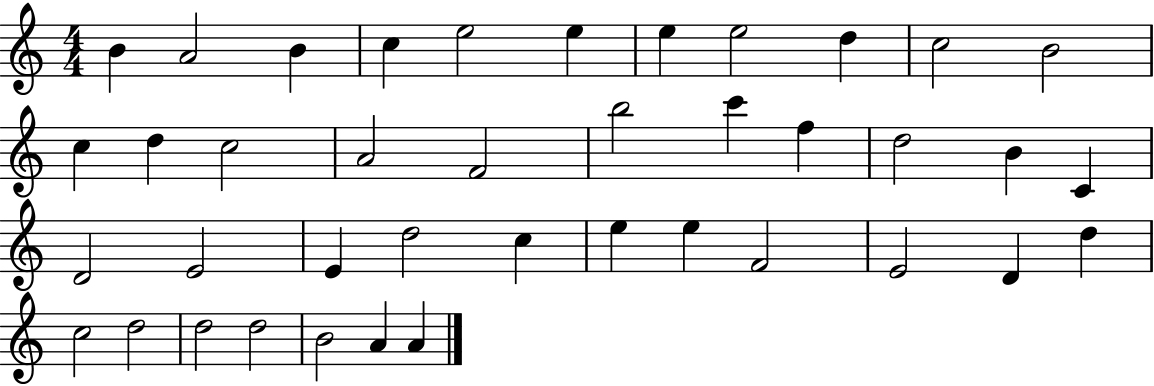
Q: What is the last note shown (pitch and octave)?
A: A4